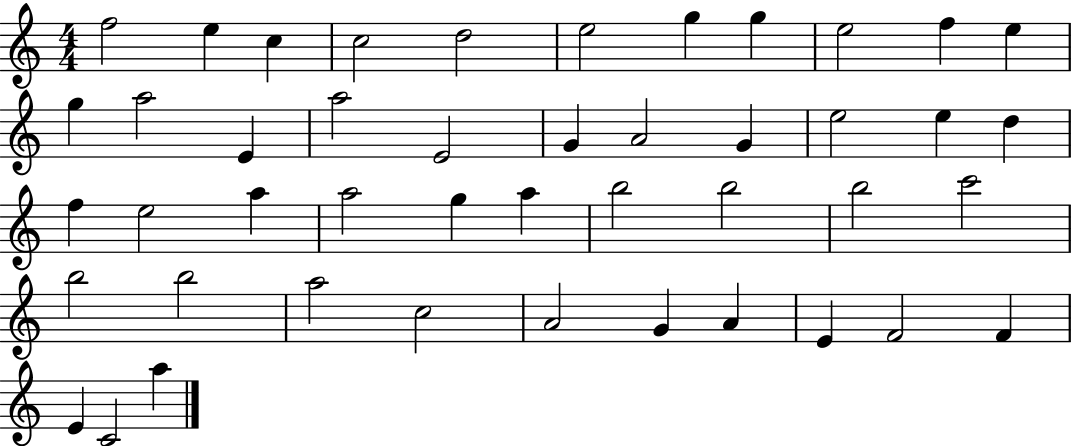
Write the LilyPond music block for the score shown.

{
  \clef treble
  \numericTimeSignature
  \time 4/4
  \key c \major
  f''2 e''4 c''4 | c''2 d''2 | e''2 g''4 g''4 | e''2 f''4 e''4 | \break g''4 a''2 e'4 | a''2 e'2 | g'4 a'2 g'4 | e''2 e''4 d''4 | \break f''4 e''2 a''4 | a''2 g''4 a''4 | b''2 b''2 | b''2 c'''2 | \break b''2 b''2 | a''2 c''2 | a'2 g'4 a'4 | e'4 f'2 f'4 | \break e'4 c'2 a''4 | \bar "|."
}